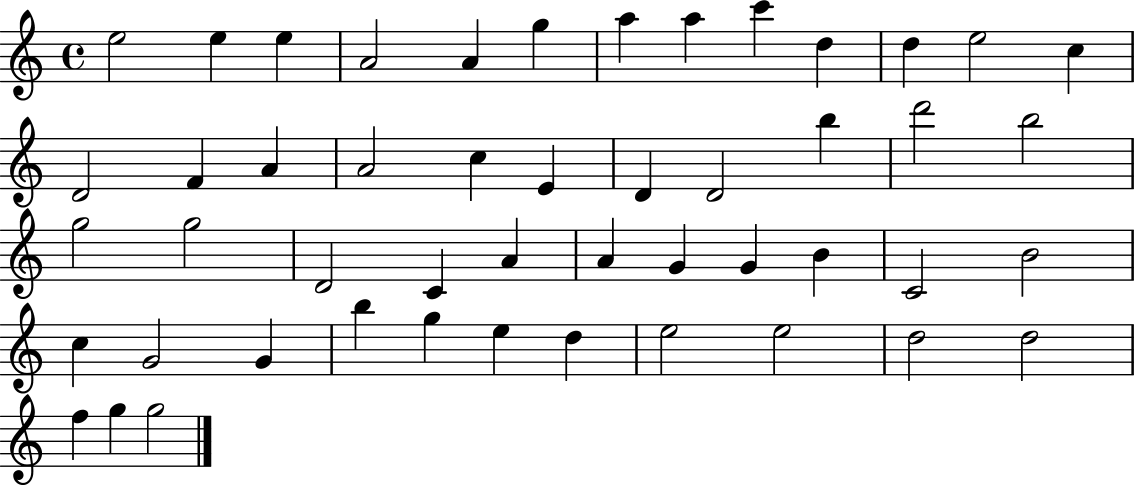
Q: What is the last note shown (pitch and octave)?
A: G5